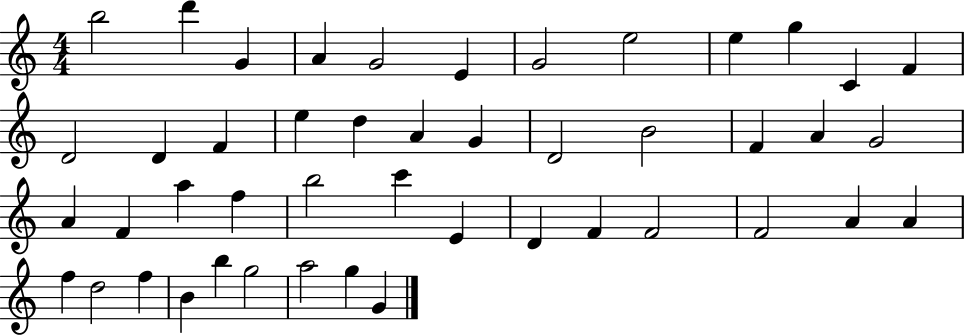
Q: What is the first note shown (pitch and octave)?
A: B5